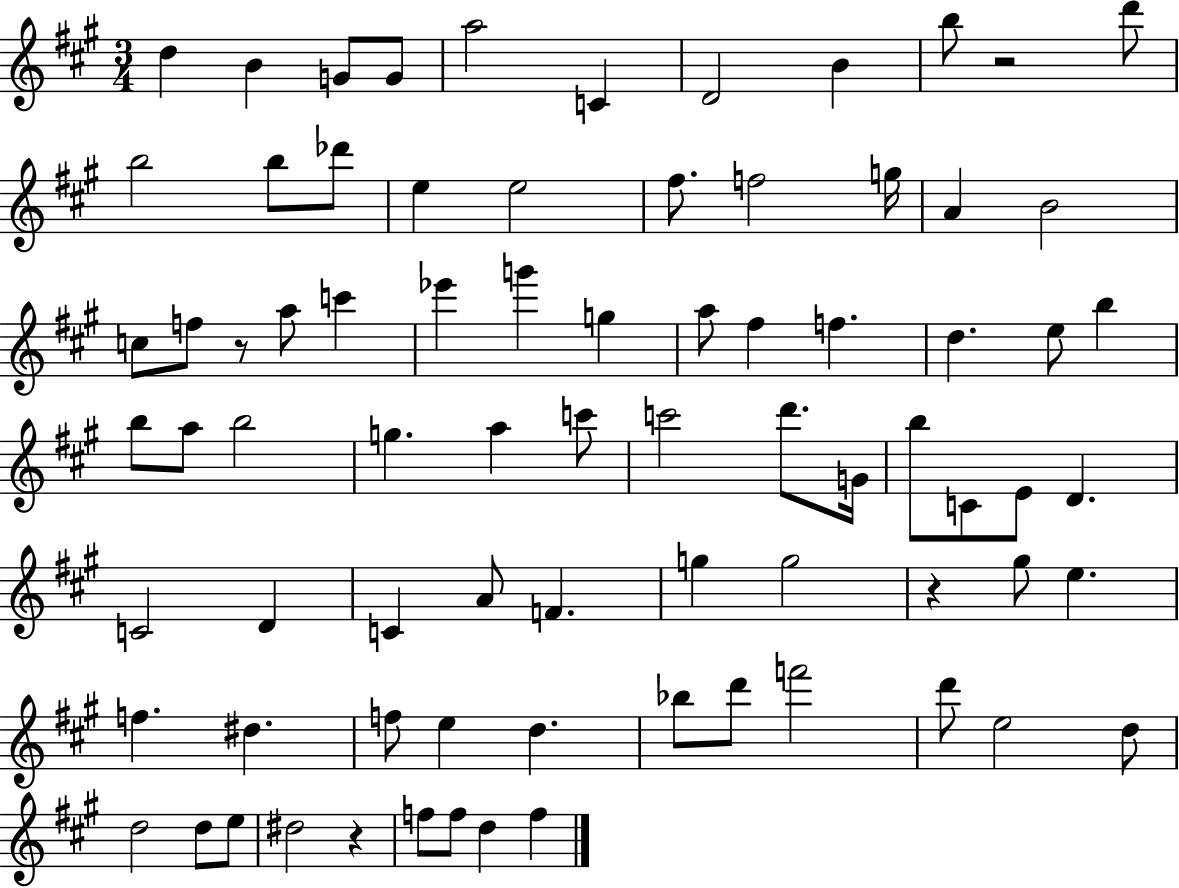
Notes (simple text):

D5/q B4/q G4/e G4/e A5/h C4/q D4/h B4/q B5/e R/h D6/e B5/h B5/e Db6/e E5/q E5/h F#5/e. F5/h G5/s A4/q B4/h C5/e F5/e R/e A5/e C6/q Eb6/q G6/q G5/q A5/e F#5/q F5/q. D5/q. E5/e B5/q B5/e A5/e B5/h G5/q. A5/q C6/e C6/h D6/e. G4/s B5/e C4/e E4/e D4/q. C4/h D4/q C4/q A4/e F4/q. G5/q G5/h R/q G#5/e E5/q. F5/q. D#5/q. F5/e E5/q D5/q. Bb5/e D6/e F6/h D6/e E5/h D5/e D5/h D5/e E5/e D#5/h R/q F5/e F5/e D5/q F5/q